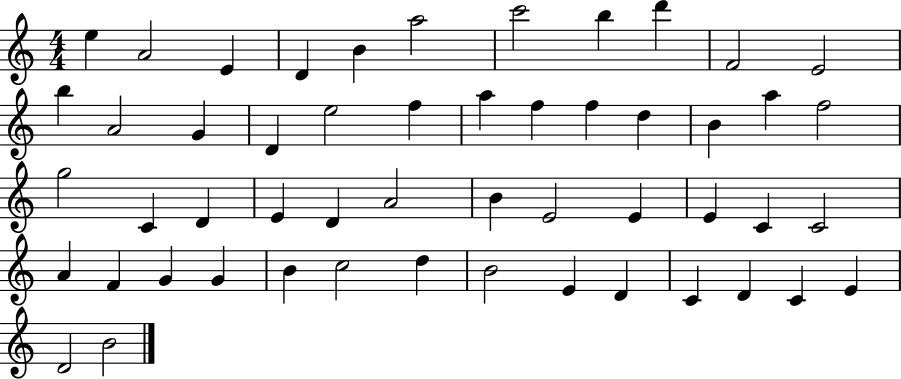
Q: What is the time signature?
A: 4/4